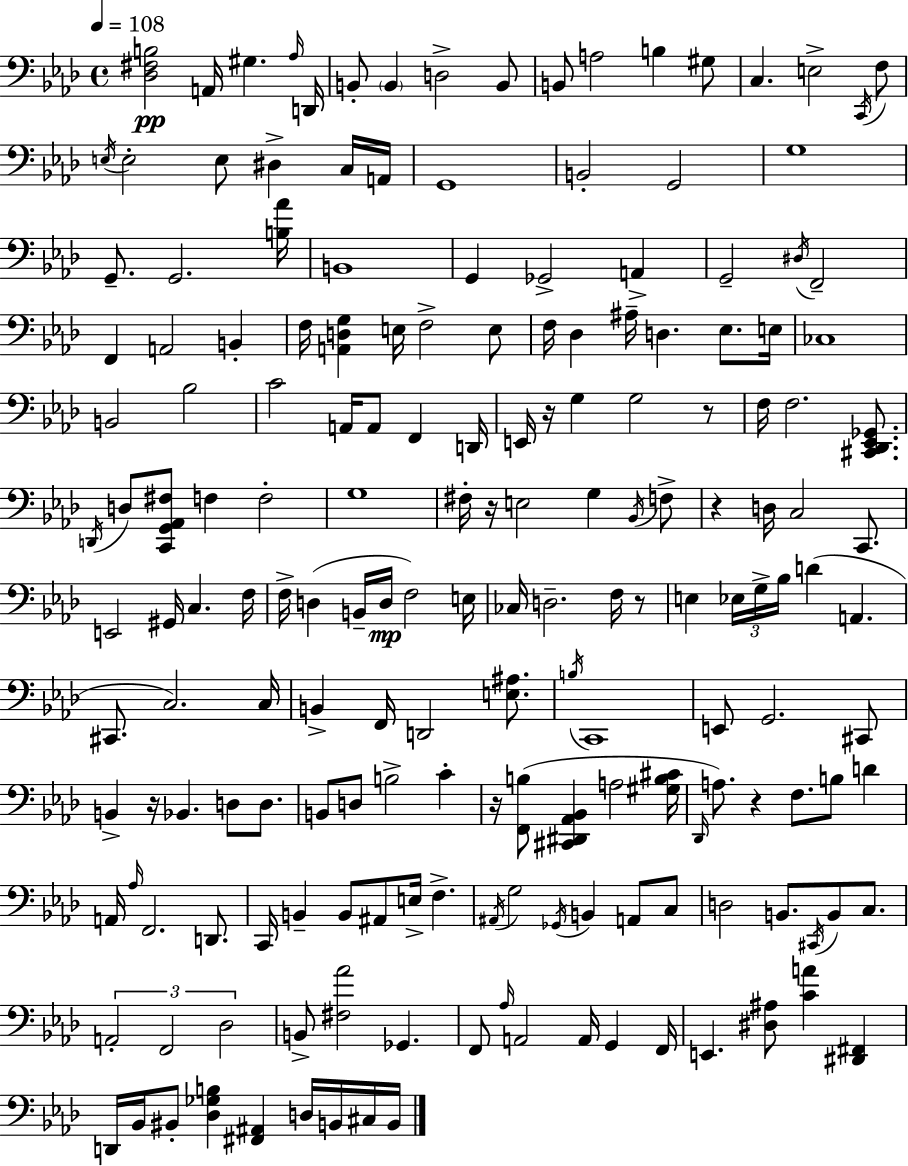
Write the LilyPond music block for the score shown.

{
  \clef bass
  \time 4/4
  \defaultTimeSignature
  \key aes \major
  \tempo 4 = 108
  <des fis b>2\pp a,16 gis4. \grace { aes16 } d,16 | b,8-. \parenthesize b,4 d2-> b,8 | b,8 a2 b4 gis8 | c4. e2-> \acciaccatura { c,16 } f8 | \break \acciaccatura { e16 } e2-. e8 dis4-> c16 a,16 | g,1 | b,2-. g,2 | g1 | \break g,8.-- g,2. <b aes'>16 | b,1 | g,4 ges,2-> a,4-> | g,2-- \acciaccatura { dis16 } f,2-- | \break f,4 a,2 b,4-. | f16 <a, d g>4 e16 f2-> e8 | f16 des4 ais16-- d4. ees8. e16 | ces1 | \break b,2 bes2 | c'2 a,16 a,8 f,4 d,16 | e,16 r16 g4 g2 r8 | f16 f2. <cis, des, ees, ges,>8. | \break \acciaccatura { d,16 } d8 <c, g, aes, fis>8 f4 f2-. | g1 | fis16-. r16 e2 g4 \acciaccatura { bes,16 } f8-> | r4 d16 c2 c,8. | \break e,2 gis,16 c4. f16 | f16-> d4( b,16-- d16\mp f2) e16 | ces16 d2.-- f16 r8 | e4 \tuplet 3/2 { ees16 g16-> bes16 } d'4( a,4. | \break cis,8. c2.) c16 | b,4-> f,16 d,2 <e ais>8. | \acciaccatura { b16 } c,1 | e,8 g,2. cis,8 | \break b,4-> r16 bes,4. d8 d8. | b,8 d8 b2-> c'4-. | r16 <f, b>8( <cis, dis, aes, bes,>4 a2 <gis b cis'>16 | \grace { des,16 } a8.) r4 f8. b8 d'4 | \break a,16 \grace { aes16 } f,2. d,8. | c,16 b,4-- b,8 ais,8 e16-> f4.-> | \acciaccatura { ais,16 } g2 \acciaccatura { ges,16 } b,4 a,8 c8 | d2 b,8. \acciaccatura { cis,16 } b,8 c8. | \break \tuplet 3/2 { a,2-. f,2 des2 } | b,8-> <fis aes'>2 ges,4. | f,8 \grace { aes16 } a,2 a,16 g,4 f,16 | e,4. <dis ais>8 <c' a'>4 <dis, fis,>4 | \break d,16 bes,16 bis,8-. <des ges b>4 <fis, ais,>4 d16 b,16 cis16 b,16 | \bar "|."
}